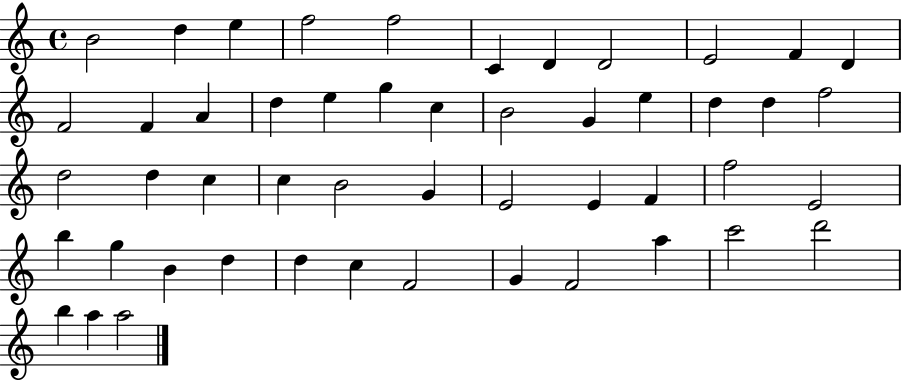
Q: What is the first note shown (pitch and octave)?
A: B4